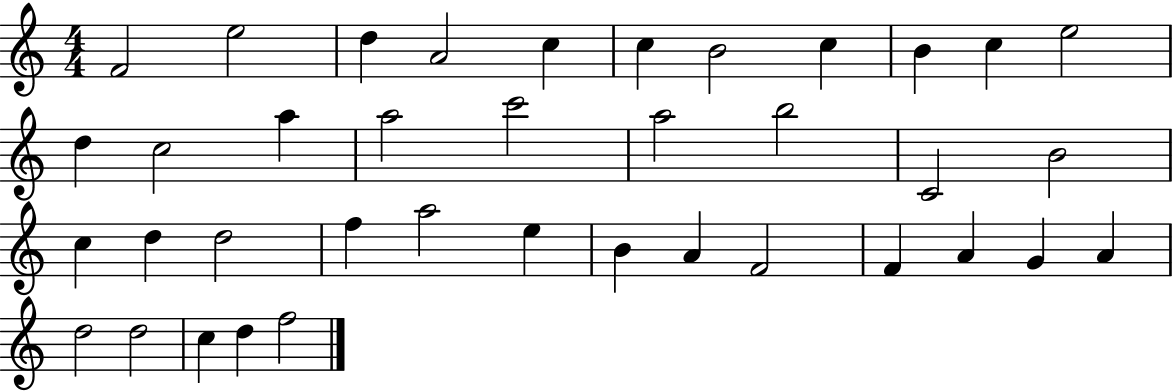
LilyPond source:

{
  \clef treble
  \numericTimeSignature
  \time 4/4
  \key c \major
  f'2 e''2 | d''4 a'2 c''4 | c''4 b'2 c''4 | b'4 c''4 e''2 | \break d''4 c''2 a''4 | a''2 c'''2 | a''2 b''2 | c'2 b'2 | \break c''4 d''4 d''2 | f''4 a''2 e''4 | b'4 a'4 f'2 | f'4 a'4 g'4 a'4 | \break d''2 d''2 | c''4 d''4 f''2 | \bar "|."
}